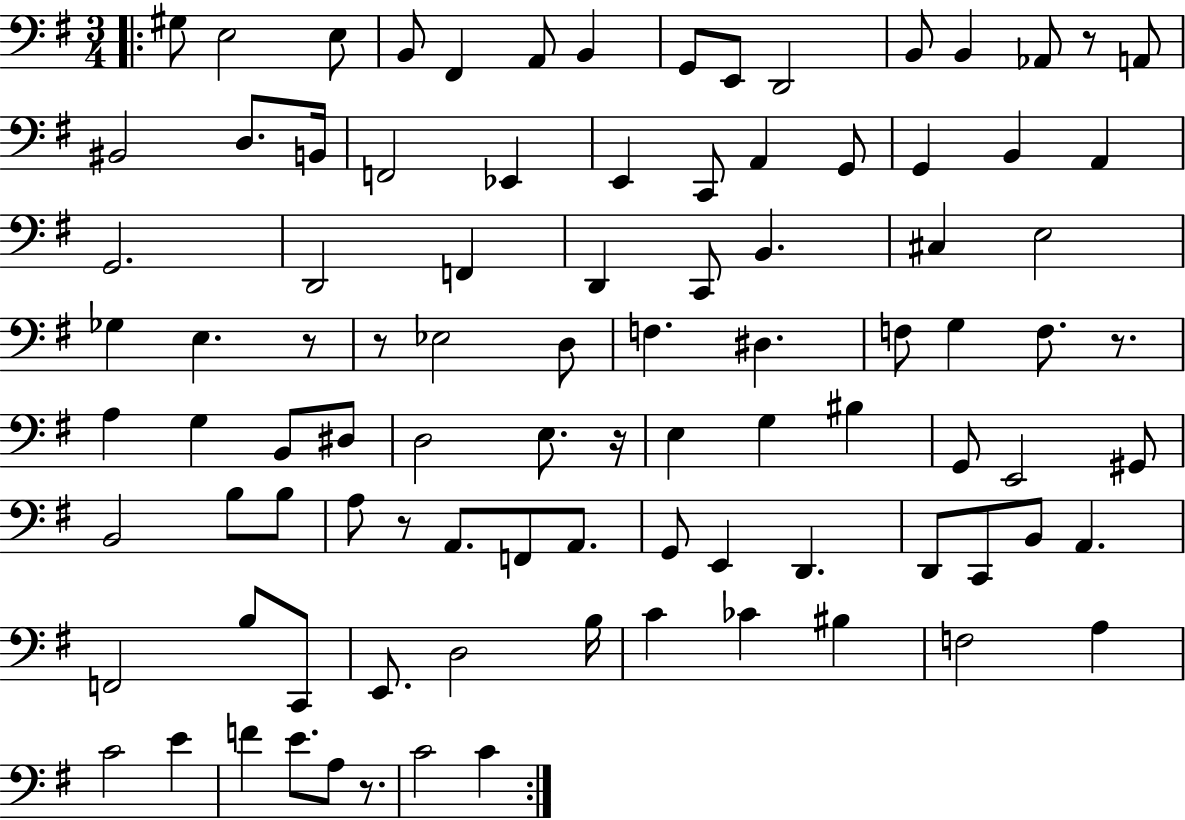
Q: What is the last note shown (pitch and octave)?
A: C4